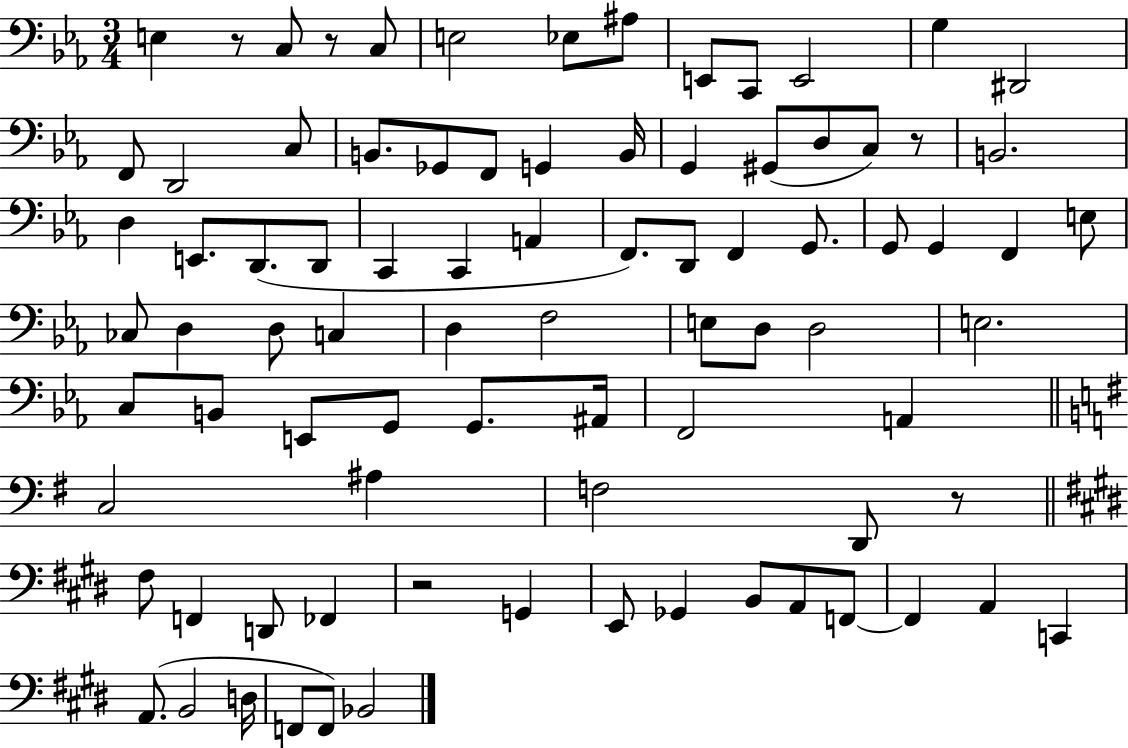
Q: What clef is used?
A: bass